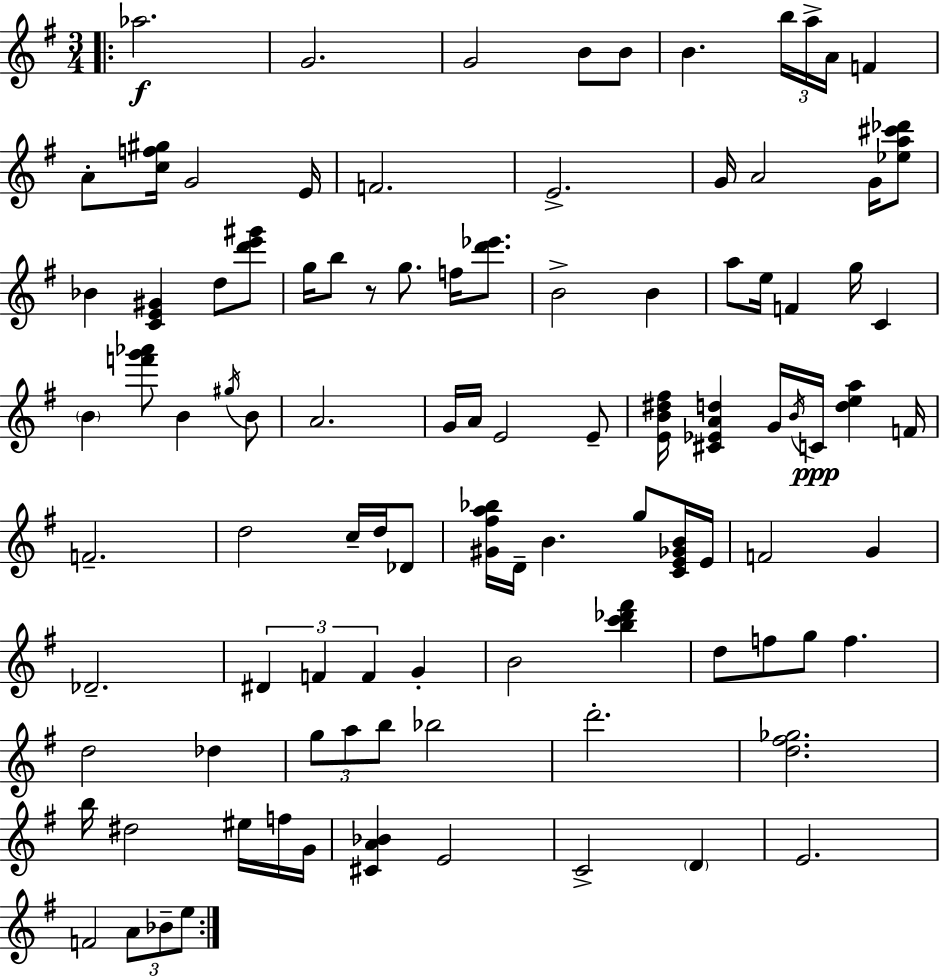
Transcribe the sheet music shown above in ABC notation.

X:1
T:
M:3/4
L:1/8
K:Em
|: !f!_a6 | G6 | G4 B B | B3 (3b/2 !accent!a/2 A/2 =F2 |
.A [c=f^g]/2 =G4 E/2 | =F6 | !accent!E6 | G/2 A4 G/2 [_ea^c'_d'] |
_B2 [CE^G]2 d [d'e'^g'] | g/2 b z g3/2 =f/2 [d'_e']3/2 | !accent!B4 B2 | a e/2 =F2 g/2 C2 |
B2 [=f'g'_a'] B2 {/^g/2} B | A6 | G/2 A/2 E4 !tenuto!E | [EB^df]/2 [^C_EA=d]2 G/2 {/B/2} !ppp!=C/2 [=d=ea]2 =F/2 |
!tenuto!=F6 | d4 !tenuto!c/2 d/2 _D | [^Gfa_b]/2 !tenuto!D/2 =B3 =g [CE_G=B]/2 E/2 | =F4 G2 |
!tenuto!_D6 | (3^D2 =F2 =F2 .G2 | B4 [bc'_d'f']2 | d =f g =f3 |
d4 _d2 | (3g a b _b4 | .d'6 | [df_g]6 |
b/2 ^d4 ^e/2 =f/2 G/2 | [^CA_B]2 E4 | !accent!C4 D2 | E6 |
=F4 (3A !tenuto!_B e :|